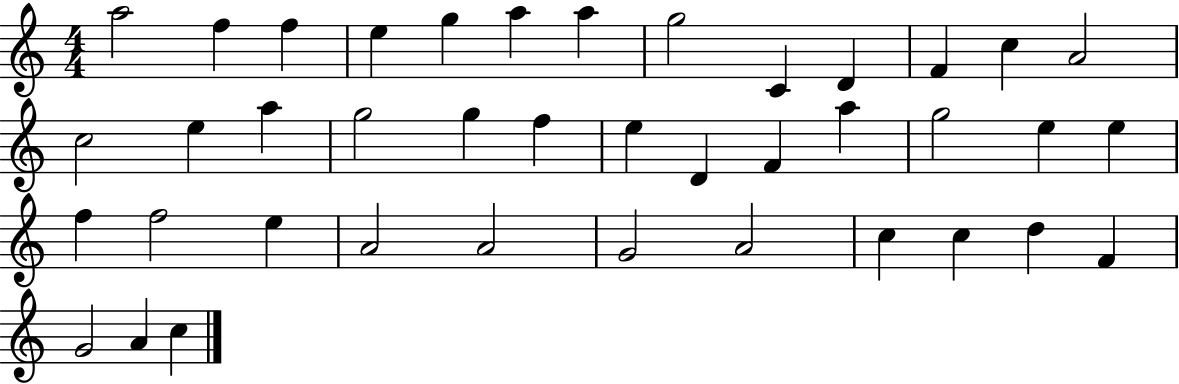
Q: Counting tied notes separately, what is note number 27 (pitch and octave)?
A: F5